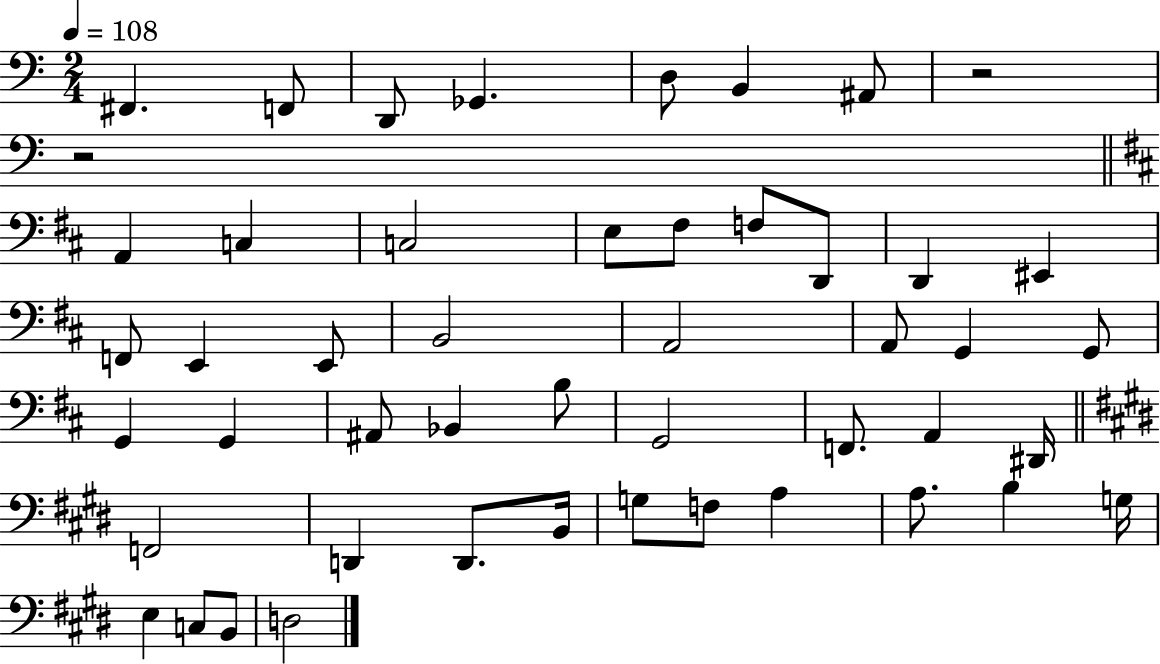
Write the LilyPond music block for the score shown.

{
  \clef bass
  \numericTimeSignature
  \time 2/4
  \key c \major
  \tempo 4 = 108
  fis,4. f,8 | d,8 ges,4. | d8 b,4 ais,8 | r2 | \break r2 | \bar "||" \break \key d \major a,4 c4 | c2 | e8 fis8 f8 d,8 | d,4 eis,4 | \break f,8 e,4 e,8 | b,2 | a,2 | a,8 g,4 g,8 | \break g,4 g,4 | ais,8 bes,4 b8 | g,2 | f,8. a,4 dis,16 | \break \bar "||" \break \key e \major f,2 | d,4 d,8. b,16 | g8 f8 a4 | a8. b4 g16 | \break e4 c8 b,8 | d2 | \bar "|."
}